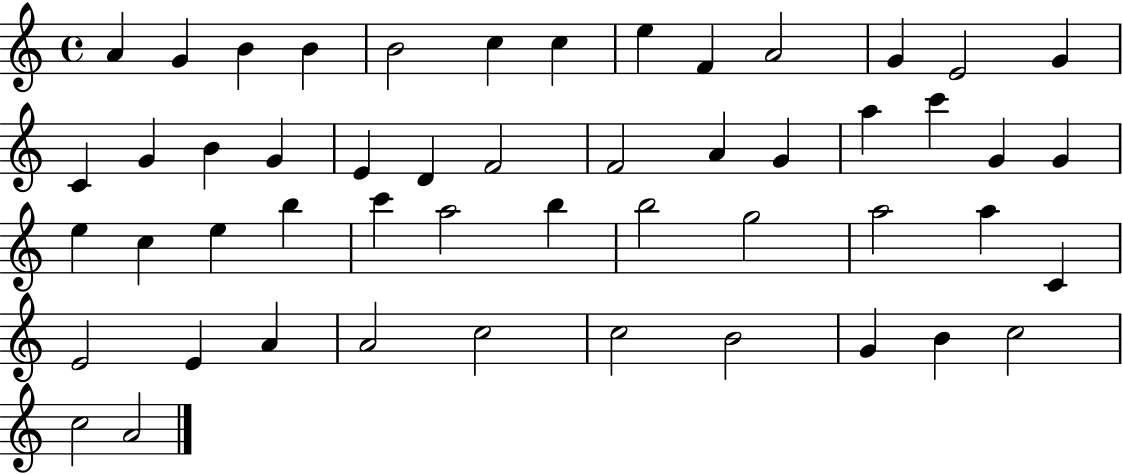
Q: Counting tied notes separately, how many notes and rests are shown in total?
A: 51